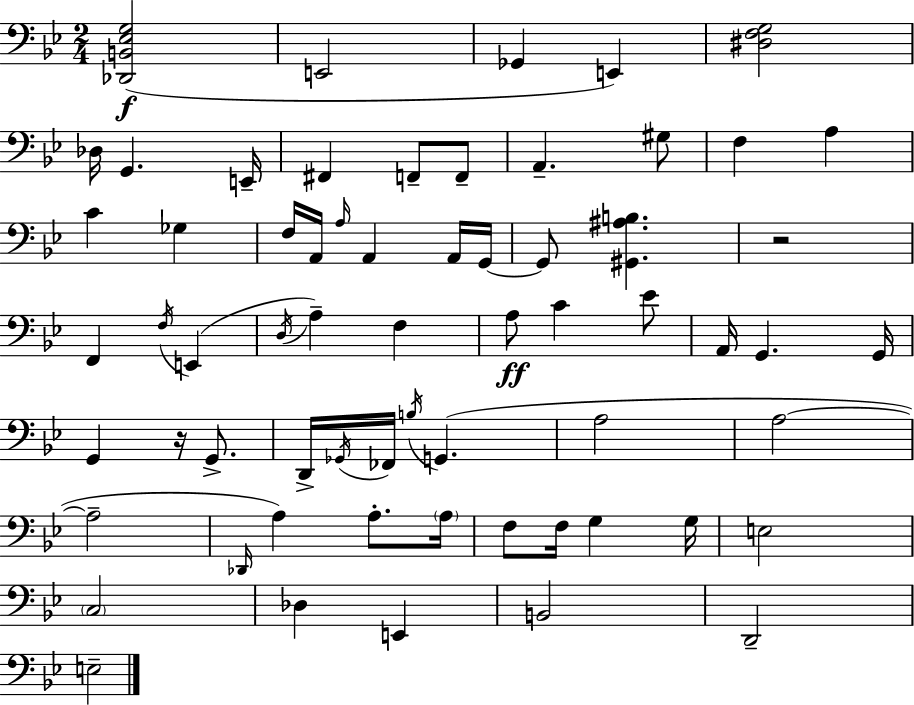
[Db2,B2,Eb3,G3]/h E2/h Gb2/q E2/q [D#3,F3,G3]/h Db3/s G2/q. E2/s F#2/q F2/e F2/e A2/q. G#3/e F3/q A3/q C4/q Gb3/q F3/s A2/s {A3/s} A2/q A2/s G2/s G2/e [G#2,A#3,B3]/q. R/h F2/q {F3/s} E2/q {D3/s} A3/q F3/q A3/e C4/q Eb4/e A2/s G2/q. G2/s G2/q R/s G2/e. D2/s {Gb2/s} Fb2/s {B3/s} G2/q. A3/h A3/h A3/h {Db2/s} A3/q A3/e. A3/s F3/e F3/s G3/q G3/s E3/h C3/h Db3/q E2/q B2/h D2/h E3/h